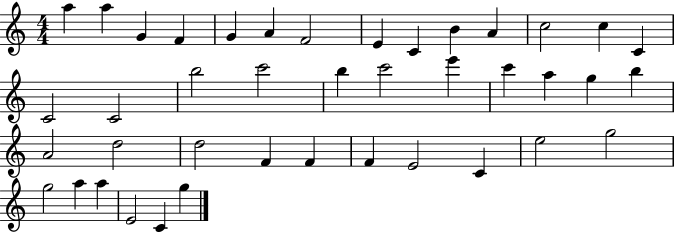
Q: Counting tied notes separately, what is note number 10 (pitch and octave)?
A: B4